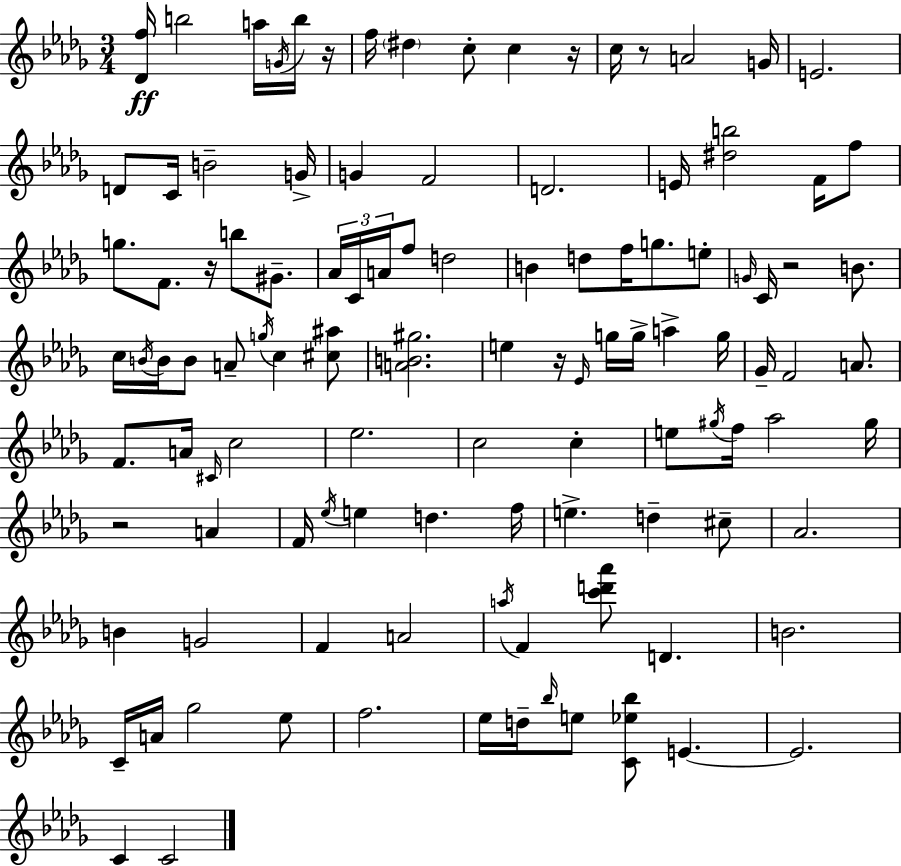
{
  \clef treble
  \numericTimeSignature
  \time 3/4
  \key bes \minor
  <des' f''>16\ff b''2 a''16 \acciaccatura { g'16 } b''16 r16 | f''16 \parenthesize dis''4 c''8-. c''4 r16 | c''16 r8 a'2 g'16 | e'2. | \break d'8 c'16 b'2-- g'16-> | g'4 f'2 | d'2. | e'16 <dis'' b''>2 f'16 f''8 | \break g''8. f'8. r16 b''8 gis'8.-- | \tuplet 3/2 { aes'16 c'16 a'16 } f''8 d''2 | b'4 d''8 f''16 g''8. e''8-. | \grace { g'16 } c'16 r2 b'8. | \break c''16 \acciaccatura { b'16 } b'16 b'8 a'8-- \acciaccatura { g''16 } c''4 <cis'' ais''>8 | <a' b' gis''>2. | e''4 r16 \grace { ees'16 } g''16 g''16-> a''4-> g''16 | ges'16-- f'2 a'8. | \break f'8. a'16 \grace { cis'16 } c''2 | ees''2. | c''2 c''4-. | e''8 \acciaccatura { gis''16 } f''16 aes''2 gis''16 | \break r2 a'4 | f'16 \acciaccatura { ees''16 } e''4 d''4. f''16 | e''4.-> d''4-- cis''8-- | aes'2. | \break b'4 g'2 | f'4 a'2 | \acciaccatura { a''16 } f'4 <c''' d''' aes'''>8 d'4. | b'2. | \break c'16-- a'16 ges''2 ees''8 | f''2. | ees''16 d''16-- \grace { bes''16 } e''8 <c' ees'' bes''>8 e'4.~ | e'2. | \break c'4 c'2 | \bar "|."
}